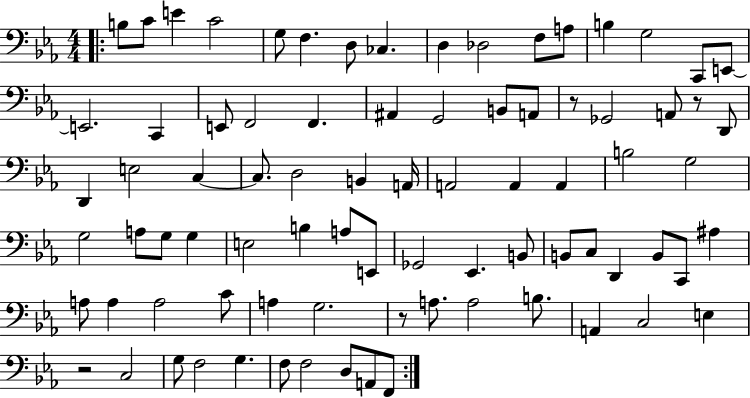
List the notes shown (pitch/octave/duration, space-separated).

B3/e C4/e E4/q C4/h G3/e F3/q. D3/e Cb3/q. D3/q Db3/h F3/e A3/e B3/q G3/h C2/e E2/e E2/h. C2/q E2/e F2/h F2/q. A#2/q G2/h B2/e A2/e R/e Gb2/h A2/e R/e D2/e D2/q E3/h C3/q C3/e. D3/h B2/q A2/s A2/h A2/q A2/q B3/h G3/h G3/h A3/e G3/e G3/q E3/h B3/q A3/e E2/e Gb2/h Eb2/q. B2/e B2/e C3/e D2/q B2/e C2/e A#3/q A3/e A3/q A3/h C4/e A3/q G3/h. R/e A3/e. A3/h B3/e. A2/q C3/h E3/q R/h C3/h G3/e F3/h G3/q. F3/e F3/h D3/e A2/e F2/e